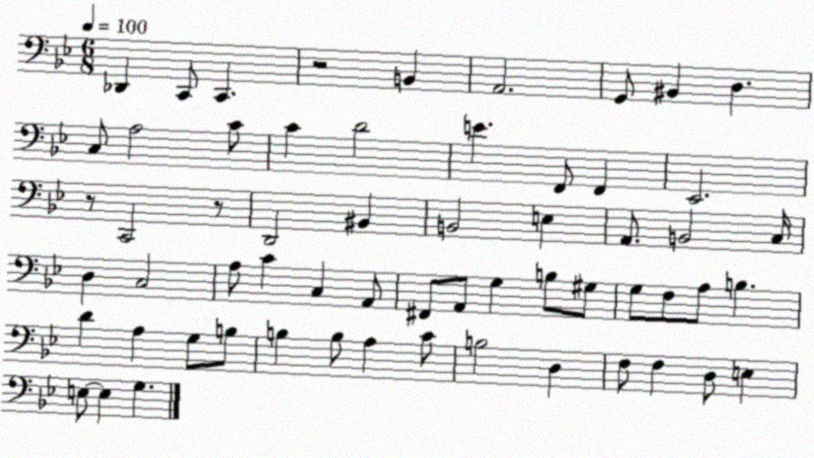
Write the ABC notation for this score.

X:1
T:
M:6/8
L:1/8
Q:1/4=100
K:Bb clef=bass
_D,,2 C,, C,,3 | z4 =B,,2 | A,,6 | G,, ^B,,2 D,3 |
C, A,4 C | C2 D4 | =E3 F,, F,,2 | E,,6 |
z C,,4 z | D,,4 ^B,,2 | =B,,4 =E,2 | A,,3/2 =B,,4 C,/2 |
D,2 C,4 | A, C2 C,2 A,, | ^F,, A,, G,2 =B, ^G, | G, F, A, =B,3 |
D2 A,2 G, =B, | =B,2 =B, A,2 C | =B,4 D,2 | F, F,2 D, =E,2 |
=E,- =E,2 G,3 |]